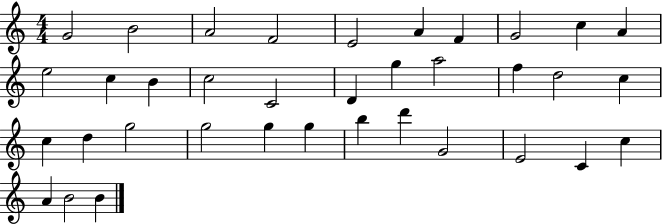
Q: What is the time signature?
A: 4/4